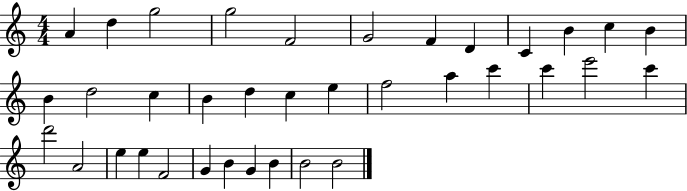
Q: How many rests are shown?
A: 0